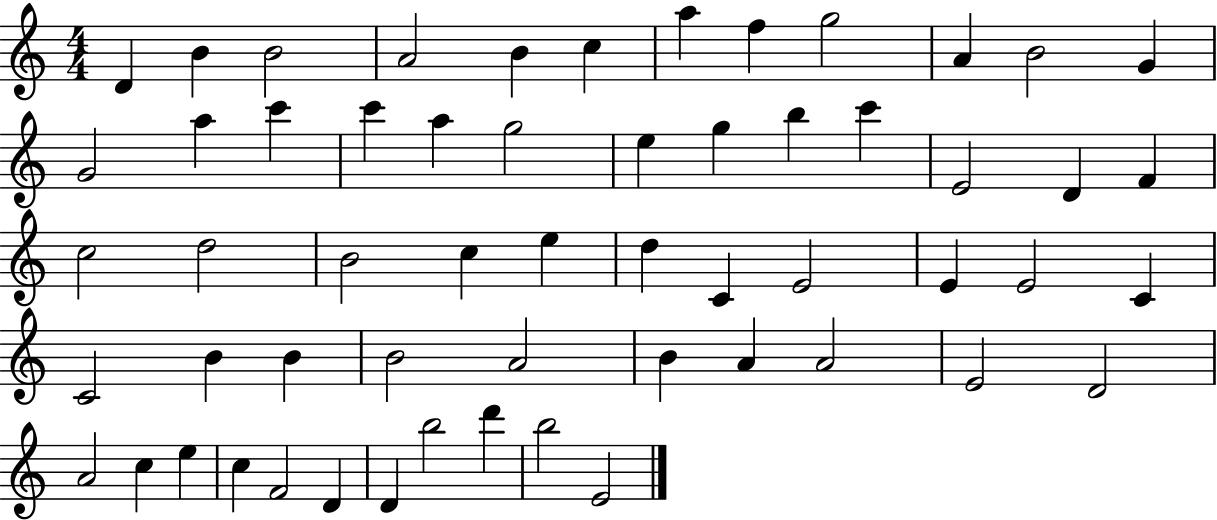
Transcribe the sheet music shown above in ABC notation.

X:1
T:
M:4/4
L:1/8
K:C
D2 B2 B4 | A4 B2 c2 | a2 f2 g4 | A2 B4 G2 |
G4 a2 c'2 | c'2 a2 g4 | e2 g2 b2 c'2 | E4 D2 F2 |
c4 d4 | B4 c2 e2 | d2 C2 E4 | E2 E4 C2 |
C4 B2 B2 | B4 A4 | B2 A2 A4 | E4 D4 |
A4 c2 e2 | c2 F4 D2 | D2 b4 d'2 | b4 E4 |]